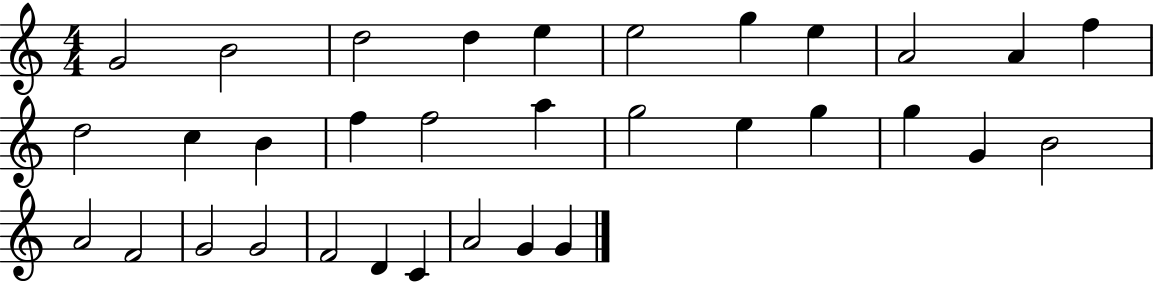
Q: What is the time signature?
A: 4/4